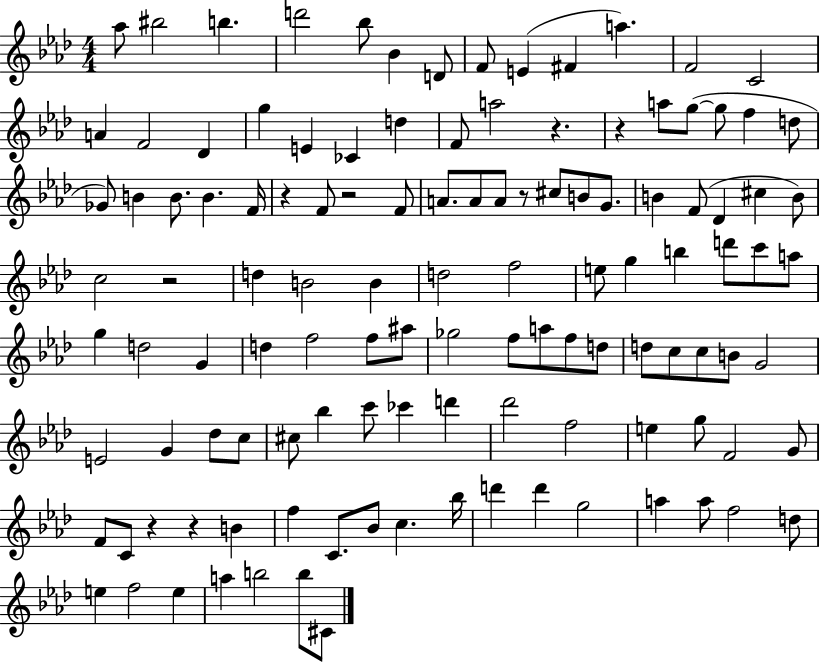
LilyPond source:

{
  \clef treble
  \numericTimeSignature
  \time 4/4
  \key aes \major
  aes''8 bis''2 b''4. | d'''2 bes''8 bes'4 d'8 | f'8 e'4( fis'4 a''4.) | f'2 c'2 | \break a'4 f'2 des'4 | g''4 e'4 ces'4 d''4 | f'8 a''2 r4. | r4 a''8 g''8~( g''8 f''4 d''8 | \break ges'8) b'4 b'8. b'4. f'16 | r4 f'8 r2 f'8 | a'8. a'8 a'8 r8 cis''8 b'8 g'8. | b'4 f'8( des'4 cis''4 b'8) | \break c''2 r2 | d''4 b'2 b'4 | d''2 f''2 | e''8 g''4 b''4 d'''8 c'''8 a''8 | \break g''4 d''2 g'4 | d''4 f''2 f''8 ais''8 | ges''2 f''8 a''8 f''8 d''8 | d''8 c''8 c''8 b'8 g'2 | \break e'2 g'4 des''8 c''8 | cis''8 bes''4 c'''8 ces'''4 d'''4 | des'''2 f''2 | e''4 g''8 f'2 g'8 | \break f'8 c'8 r4 r4 b'4 | f''4 c'8. bes'8 c''4. bes''16 | d'''4 d'''4 g''2 | a''4 a''8 f''2 d''8 | \break e''4 f''2 e''4 | a''4 b''2 b''8 cis'8 | \bar "|."
}